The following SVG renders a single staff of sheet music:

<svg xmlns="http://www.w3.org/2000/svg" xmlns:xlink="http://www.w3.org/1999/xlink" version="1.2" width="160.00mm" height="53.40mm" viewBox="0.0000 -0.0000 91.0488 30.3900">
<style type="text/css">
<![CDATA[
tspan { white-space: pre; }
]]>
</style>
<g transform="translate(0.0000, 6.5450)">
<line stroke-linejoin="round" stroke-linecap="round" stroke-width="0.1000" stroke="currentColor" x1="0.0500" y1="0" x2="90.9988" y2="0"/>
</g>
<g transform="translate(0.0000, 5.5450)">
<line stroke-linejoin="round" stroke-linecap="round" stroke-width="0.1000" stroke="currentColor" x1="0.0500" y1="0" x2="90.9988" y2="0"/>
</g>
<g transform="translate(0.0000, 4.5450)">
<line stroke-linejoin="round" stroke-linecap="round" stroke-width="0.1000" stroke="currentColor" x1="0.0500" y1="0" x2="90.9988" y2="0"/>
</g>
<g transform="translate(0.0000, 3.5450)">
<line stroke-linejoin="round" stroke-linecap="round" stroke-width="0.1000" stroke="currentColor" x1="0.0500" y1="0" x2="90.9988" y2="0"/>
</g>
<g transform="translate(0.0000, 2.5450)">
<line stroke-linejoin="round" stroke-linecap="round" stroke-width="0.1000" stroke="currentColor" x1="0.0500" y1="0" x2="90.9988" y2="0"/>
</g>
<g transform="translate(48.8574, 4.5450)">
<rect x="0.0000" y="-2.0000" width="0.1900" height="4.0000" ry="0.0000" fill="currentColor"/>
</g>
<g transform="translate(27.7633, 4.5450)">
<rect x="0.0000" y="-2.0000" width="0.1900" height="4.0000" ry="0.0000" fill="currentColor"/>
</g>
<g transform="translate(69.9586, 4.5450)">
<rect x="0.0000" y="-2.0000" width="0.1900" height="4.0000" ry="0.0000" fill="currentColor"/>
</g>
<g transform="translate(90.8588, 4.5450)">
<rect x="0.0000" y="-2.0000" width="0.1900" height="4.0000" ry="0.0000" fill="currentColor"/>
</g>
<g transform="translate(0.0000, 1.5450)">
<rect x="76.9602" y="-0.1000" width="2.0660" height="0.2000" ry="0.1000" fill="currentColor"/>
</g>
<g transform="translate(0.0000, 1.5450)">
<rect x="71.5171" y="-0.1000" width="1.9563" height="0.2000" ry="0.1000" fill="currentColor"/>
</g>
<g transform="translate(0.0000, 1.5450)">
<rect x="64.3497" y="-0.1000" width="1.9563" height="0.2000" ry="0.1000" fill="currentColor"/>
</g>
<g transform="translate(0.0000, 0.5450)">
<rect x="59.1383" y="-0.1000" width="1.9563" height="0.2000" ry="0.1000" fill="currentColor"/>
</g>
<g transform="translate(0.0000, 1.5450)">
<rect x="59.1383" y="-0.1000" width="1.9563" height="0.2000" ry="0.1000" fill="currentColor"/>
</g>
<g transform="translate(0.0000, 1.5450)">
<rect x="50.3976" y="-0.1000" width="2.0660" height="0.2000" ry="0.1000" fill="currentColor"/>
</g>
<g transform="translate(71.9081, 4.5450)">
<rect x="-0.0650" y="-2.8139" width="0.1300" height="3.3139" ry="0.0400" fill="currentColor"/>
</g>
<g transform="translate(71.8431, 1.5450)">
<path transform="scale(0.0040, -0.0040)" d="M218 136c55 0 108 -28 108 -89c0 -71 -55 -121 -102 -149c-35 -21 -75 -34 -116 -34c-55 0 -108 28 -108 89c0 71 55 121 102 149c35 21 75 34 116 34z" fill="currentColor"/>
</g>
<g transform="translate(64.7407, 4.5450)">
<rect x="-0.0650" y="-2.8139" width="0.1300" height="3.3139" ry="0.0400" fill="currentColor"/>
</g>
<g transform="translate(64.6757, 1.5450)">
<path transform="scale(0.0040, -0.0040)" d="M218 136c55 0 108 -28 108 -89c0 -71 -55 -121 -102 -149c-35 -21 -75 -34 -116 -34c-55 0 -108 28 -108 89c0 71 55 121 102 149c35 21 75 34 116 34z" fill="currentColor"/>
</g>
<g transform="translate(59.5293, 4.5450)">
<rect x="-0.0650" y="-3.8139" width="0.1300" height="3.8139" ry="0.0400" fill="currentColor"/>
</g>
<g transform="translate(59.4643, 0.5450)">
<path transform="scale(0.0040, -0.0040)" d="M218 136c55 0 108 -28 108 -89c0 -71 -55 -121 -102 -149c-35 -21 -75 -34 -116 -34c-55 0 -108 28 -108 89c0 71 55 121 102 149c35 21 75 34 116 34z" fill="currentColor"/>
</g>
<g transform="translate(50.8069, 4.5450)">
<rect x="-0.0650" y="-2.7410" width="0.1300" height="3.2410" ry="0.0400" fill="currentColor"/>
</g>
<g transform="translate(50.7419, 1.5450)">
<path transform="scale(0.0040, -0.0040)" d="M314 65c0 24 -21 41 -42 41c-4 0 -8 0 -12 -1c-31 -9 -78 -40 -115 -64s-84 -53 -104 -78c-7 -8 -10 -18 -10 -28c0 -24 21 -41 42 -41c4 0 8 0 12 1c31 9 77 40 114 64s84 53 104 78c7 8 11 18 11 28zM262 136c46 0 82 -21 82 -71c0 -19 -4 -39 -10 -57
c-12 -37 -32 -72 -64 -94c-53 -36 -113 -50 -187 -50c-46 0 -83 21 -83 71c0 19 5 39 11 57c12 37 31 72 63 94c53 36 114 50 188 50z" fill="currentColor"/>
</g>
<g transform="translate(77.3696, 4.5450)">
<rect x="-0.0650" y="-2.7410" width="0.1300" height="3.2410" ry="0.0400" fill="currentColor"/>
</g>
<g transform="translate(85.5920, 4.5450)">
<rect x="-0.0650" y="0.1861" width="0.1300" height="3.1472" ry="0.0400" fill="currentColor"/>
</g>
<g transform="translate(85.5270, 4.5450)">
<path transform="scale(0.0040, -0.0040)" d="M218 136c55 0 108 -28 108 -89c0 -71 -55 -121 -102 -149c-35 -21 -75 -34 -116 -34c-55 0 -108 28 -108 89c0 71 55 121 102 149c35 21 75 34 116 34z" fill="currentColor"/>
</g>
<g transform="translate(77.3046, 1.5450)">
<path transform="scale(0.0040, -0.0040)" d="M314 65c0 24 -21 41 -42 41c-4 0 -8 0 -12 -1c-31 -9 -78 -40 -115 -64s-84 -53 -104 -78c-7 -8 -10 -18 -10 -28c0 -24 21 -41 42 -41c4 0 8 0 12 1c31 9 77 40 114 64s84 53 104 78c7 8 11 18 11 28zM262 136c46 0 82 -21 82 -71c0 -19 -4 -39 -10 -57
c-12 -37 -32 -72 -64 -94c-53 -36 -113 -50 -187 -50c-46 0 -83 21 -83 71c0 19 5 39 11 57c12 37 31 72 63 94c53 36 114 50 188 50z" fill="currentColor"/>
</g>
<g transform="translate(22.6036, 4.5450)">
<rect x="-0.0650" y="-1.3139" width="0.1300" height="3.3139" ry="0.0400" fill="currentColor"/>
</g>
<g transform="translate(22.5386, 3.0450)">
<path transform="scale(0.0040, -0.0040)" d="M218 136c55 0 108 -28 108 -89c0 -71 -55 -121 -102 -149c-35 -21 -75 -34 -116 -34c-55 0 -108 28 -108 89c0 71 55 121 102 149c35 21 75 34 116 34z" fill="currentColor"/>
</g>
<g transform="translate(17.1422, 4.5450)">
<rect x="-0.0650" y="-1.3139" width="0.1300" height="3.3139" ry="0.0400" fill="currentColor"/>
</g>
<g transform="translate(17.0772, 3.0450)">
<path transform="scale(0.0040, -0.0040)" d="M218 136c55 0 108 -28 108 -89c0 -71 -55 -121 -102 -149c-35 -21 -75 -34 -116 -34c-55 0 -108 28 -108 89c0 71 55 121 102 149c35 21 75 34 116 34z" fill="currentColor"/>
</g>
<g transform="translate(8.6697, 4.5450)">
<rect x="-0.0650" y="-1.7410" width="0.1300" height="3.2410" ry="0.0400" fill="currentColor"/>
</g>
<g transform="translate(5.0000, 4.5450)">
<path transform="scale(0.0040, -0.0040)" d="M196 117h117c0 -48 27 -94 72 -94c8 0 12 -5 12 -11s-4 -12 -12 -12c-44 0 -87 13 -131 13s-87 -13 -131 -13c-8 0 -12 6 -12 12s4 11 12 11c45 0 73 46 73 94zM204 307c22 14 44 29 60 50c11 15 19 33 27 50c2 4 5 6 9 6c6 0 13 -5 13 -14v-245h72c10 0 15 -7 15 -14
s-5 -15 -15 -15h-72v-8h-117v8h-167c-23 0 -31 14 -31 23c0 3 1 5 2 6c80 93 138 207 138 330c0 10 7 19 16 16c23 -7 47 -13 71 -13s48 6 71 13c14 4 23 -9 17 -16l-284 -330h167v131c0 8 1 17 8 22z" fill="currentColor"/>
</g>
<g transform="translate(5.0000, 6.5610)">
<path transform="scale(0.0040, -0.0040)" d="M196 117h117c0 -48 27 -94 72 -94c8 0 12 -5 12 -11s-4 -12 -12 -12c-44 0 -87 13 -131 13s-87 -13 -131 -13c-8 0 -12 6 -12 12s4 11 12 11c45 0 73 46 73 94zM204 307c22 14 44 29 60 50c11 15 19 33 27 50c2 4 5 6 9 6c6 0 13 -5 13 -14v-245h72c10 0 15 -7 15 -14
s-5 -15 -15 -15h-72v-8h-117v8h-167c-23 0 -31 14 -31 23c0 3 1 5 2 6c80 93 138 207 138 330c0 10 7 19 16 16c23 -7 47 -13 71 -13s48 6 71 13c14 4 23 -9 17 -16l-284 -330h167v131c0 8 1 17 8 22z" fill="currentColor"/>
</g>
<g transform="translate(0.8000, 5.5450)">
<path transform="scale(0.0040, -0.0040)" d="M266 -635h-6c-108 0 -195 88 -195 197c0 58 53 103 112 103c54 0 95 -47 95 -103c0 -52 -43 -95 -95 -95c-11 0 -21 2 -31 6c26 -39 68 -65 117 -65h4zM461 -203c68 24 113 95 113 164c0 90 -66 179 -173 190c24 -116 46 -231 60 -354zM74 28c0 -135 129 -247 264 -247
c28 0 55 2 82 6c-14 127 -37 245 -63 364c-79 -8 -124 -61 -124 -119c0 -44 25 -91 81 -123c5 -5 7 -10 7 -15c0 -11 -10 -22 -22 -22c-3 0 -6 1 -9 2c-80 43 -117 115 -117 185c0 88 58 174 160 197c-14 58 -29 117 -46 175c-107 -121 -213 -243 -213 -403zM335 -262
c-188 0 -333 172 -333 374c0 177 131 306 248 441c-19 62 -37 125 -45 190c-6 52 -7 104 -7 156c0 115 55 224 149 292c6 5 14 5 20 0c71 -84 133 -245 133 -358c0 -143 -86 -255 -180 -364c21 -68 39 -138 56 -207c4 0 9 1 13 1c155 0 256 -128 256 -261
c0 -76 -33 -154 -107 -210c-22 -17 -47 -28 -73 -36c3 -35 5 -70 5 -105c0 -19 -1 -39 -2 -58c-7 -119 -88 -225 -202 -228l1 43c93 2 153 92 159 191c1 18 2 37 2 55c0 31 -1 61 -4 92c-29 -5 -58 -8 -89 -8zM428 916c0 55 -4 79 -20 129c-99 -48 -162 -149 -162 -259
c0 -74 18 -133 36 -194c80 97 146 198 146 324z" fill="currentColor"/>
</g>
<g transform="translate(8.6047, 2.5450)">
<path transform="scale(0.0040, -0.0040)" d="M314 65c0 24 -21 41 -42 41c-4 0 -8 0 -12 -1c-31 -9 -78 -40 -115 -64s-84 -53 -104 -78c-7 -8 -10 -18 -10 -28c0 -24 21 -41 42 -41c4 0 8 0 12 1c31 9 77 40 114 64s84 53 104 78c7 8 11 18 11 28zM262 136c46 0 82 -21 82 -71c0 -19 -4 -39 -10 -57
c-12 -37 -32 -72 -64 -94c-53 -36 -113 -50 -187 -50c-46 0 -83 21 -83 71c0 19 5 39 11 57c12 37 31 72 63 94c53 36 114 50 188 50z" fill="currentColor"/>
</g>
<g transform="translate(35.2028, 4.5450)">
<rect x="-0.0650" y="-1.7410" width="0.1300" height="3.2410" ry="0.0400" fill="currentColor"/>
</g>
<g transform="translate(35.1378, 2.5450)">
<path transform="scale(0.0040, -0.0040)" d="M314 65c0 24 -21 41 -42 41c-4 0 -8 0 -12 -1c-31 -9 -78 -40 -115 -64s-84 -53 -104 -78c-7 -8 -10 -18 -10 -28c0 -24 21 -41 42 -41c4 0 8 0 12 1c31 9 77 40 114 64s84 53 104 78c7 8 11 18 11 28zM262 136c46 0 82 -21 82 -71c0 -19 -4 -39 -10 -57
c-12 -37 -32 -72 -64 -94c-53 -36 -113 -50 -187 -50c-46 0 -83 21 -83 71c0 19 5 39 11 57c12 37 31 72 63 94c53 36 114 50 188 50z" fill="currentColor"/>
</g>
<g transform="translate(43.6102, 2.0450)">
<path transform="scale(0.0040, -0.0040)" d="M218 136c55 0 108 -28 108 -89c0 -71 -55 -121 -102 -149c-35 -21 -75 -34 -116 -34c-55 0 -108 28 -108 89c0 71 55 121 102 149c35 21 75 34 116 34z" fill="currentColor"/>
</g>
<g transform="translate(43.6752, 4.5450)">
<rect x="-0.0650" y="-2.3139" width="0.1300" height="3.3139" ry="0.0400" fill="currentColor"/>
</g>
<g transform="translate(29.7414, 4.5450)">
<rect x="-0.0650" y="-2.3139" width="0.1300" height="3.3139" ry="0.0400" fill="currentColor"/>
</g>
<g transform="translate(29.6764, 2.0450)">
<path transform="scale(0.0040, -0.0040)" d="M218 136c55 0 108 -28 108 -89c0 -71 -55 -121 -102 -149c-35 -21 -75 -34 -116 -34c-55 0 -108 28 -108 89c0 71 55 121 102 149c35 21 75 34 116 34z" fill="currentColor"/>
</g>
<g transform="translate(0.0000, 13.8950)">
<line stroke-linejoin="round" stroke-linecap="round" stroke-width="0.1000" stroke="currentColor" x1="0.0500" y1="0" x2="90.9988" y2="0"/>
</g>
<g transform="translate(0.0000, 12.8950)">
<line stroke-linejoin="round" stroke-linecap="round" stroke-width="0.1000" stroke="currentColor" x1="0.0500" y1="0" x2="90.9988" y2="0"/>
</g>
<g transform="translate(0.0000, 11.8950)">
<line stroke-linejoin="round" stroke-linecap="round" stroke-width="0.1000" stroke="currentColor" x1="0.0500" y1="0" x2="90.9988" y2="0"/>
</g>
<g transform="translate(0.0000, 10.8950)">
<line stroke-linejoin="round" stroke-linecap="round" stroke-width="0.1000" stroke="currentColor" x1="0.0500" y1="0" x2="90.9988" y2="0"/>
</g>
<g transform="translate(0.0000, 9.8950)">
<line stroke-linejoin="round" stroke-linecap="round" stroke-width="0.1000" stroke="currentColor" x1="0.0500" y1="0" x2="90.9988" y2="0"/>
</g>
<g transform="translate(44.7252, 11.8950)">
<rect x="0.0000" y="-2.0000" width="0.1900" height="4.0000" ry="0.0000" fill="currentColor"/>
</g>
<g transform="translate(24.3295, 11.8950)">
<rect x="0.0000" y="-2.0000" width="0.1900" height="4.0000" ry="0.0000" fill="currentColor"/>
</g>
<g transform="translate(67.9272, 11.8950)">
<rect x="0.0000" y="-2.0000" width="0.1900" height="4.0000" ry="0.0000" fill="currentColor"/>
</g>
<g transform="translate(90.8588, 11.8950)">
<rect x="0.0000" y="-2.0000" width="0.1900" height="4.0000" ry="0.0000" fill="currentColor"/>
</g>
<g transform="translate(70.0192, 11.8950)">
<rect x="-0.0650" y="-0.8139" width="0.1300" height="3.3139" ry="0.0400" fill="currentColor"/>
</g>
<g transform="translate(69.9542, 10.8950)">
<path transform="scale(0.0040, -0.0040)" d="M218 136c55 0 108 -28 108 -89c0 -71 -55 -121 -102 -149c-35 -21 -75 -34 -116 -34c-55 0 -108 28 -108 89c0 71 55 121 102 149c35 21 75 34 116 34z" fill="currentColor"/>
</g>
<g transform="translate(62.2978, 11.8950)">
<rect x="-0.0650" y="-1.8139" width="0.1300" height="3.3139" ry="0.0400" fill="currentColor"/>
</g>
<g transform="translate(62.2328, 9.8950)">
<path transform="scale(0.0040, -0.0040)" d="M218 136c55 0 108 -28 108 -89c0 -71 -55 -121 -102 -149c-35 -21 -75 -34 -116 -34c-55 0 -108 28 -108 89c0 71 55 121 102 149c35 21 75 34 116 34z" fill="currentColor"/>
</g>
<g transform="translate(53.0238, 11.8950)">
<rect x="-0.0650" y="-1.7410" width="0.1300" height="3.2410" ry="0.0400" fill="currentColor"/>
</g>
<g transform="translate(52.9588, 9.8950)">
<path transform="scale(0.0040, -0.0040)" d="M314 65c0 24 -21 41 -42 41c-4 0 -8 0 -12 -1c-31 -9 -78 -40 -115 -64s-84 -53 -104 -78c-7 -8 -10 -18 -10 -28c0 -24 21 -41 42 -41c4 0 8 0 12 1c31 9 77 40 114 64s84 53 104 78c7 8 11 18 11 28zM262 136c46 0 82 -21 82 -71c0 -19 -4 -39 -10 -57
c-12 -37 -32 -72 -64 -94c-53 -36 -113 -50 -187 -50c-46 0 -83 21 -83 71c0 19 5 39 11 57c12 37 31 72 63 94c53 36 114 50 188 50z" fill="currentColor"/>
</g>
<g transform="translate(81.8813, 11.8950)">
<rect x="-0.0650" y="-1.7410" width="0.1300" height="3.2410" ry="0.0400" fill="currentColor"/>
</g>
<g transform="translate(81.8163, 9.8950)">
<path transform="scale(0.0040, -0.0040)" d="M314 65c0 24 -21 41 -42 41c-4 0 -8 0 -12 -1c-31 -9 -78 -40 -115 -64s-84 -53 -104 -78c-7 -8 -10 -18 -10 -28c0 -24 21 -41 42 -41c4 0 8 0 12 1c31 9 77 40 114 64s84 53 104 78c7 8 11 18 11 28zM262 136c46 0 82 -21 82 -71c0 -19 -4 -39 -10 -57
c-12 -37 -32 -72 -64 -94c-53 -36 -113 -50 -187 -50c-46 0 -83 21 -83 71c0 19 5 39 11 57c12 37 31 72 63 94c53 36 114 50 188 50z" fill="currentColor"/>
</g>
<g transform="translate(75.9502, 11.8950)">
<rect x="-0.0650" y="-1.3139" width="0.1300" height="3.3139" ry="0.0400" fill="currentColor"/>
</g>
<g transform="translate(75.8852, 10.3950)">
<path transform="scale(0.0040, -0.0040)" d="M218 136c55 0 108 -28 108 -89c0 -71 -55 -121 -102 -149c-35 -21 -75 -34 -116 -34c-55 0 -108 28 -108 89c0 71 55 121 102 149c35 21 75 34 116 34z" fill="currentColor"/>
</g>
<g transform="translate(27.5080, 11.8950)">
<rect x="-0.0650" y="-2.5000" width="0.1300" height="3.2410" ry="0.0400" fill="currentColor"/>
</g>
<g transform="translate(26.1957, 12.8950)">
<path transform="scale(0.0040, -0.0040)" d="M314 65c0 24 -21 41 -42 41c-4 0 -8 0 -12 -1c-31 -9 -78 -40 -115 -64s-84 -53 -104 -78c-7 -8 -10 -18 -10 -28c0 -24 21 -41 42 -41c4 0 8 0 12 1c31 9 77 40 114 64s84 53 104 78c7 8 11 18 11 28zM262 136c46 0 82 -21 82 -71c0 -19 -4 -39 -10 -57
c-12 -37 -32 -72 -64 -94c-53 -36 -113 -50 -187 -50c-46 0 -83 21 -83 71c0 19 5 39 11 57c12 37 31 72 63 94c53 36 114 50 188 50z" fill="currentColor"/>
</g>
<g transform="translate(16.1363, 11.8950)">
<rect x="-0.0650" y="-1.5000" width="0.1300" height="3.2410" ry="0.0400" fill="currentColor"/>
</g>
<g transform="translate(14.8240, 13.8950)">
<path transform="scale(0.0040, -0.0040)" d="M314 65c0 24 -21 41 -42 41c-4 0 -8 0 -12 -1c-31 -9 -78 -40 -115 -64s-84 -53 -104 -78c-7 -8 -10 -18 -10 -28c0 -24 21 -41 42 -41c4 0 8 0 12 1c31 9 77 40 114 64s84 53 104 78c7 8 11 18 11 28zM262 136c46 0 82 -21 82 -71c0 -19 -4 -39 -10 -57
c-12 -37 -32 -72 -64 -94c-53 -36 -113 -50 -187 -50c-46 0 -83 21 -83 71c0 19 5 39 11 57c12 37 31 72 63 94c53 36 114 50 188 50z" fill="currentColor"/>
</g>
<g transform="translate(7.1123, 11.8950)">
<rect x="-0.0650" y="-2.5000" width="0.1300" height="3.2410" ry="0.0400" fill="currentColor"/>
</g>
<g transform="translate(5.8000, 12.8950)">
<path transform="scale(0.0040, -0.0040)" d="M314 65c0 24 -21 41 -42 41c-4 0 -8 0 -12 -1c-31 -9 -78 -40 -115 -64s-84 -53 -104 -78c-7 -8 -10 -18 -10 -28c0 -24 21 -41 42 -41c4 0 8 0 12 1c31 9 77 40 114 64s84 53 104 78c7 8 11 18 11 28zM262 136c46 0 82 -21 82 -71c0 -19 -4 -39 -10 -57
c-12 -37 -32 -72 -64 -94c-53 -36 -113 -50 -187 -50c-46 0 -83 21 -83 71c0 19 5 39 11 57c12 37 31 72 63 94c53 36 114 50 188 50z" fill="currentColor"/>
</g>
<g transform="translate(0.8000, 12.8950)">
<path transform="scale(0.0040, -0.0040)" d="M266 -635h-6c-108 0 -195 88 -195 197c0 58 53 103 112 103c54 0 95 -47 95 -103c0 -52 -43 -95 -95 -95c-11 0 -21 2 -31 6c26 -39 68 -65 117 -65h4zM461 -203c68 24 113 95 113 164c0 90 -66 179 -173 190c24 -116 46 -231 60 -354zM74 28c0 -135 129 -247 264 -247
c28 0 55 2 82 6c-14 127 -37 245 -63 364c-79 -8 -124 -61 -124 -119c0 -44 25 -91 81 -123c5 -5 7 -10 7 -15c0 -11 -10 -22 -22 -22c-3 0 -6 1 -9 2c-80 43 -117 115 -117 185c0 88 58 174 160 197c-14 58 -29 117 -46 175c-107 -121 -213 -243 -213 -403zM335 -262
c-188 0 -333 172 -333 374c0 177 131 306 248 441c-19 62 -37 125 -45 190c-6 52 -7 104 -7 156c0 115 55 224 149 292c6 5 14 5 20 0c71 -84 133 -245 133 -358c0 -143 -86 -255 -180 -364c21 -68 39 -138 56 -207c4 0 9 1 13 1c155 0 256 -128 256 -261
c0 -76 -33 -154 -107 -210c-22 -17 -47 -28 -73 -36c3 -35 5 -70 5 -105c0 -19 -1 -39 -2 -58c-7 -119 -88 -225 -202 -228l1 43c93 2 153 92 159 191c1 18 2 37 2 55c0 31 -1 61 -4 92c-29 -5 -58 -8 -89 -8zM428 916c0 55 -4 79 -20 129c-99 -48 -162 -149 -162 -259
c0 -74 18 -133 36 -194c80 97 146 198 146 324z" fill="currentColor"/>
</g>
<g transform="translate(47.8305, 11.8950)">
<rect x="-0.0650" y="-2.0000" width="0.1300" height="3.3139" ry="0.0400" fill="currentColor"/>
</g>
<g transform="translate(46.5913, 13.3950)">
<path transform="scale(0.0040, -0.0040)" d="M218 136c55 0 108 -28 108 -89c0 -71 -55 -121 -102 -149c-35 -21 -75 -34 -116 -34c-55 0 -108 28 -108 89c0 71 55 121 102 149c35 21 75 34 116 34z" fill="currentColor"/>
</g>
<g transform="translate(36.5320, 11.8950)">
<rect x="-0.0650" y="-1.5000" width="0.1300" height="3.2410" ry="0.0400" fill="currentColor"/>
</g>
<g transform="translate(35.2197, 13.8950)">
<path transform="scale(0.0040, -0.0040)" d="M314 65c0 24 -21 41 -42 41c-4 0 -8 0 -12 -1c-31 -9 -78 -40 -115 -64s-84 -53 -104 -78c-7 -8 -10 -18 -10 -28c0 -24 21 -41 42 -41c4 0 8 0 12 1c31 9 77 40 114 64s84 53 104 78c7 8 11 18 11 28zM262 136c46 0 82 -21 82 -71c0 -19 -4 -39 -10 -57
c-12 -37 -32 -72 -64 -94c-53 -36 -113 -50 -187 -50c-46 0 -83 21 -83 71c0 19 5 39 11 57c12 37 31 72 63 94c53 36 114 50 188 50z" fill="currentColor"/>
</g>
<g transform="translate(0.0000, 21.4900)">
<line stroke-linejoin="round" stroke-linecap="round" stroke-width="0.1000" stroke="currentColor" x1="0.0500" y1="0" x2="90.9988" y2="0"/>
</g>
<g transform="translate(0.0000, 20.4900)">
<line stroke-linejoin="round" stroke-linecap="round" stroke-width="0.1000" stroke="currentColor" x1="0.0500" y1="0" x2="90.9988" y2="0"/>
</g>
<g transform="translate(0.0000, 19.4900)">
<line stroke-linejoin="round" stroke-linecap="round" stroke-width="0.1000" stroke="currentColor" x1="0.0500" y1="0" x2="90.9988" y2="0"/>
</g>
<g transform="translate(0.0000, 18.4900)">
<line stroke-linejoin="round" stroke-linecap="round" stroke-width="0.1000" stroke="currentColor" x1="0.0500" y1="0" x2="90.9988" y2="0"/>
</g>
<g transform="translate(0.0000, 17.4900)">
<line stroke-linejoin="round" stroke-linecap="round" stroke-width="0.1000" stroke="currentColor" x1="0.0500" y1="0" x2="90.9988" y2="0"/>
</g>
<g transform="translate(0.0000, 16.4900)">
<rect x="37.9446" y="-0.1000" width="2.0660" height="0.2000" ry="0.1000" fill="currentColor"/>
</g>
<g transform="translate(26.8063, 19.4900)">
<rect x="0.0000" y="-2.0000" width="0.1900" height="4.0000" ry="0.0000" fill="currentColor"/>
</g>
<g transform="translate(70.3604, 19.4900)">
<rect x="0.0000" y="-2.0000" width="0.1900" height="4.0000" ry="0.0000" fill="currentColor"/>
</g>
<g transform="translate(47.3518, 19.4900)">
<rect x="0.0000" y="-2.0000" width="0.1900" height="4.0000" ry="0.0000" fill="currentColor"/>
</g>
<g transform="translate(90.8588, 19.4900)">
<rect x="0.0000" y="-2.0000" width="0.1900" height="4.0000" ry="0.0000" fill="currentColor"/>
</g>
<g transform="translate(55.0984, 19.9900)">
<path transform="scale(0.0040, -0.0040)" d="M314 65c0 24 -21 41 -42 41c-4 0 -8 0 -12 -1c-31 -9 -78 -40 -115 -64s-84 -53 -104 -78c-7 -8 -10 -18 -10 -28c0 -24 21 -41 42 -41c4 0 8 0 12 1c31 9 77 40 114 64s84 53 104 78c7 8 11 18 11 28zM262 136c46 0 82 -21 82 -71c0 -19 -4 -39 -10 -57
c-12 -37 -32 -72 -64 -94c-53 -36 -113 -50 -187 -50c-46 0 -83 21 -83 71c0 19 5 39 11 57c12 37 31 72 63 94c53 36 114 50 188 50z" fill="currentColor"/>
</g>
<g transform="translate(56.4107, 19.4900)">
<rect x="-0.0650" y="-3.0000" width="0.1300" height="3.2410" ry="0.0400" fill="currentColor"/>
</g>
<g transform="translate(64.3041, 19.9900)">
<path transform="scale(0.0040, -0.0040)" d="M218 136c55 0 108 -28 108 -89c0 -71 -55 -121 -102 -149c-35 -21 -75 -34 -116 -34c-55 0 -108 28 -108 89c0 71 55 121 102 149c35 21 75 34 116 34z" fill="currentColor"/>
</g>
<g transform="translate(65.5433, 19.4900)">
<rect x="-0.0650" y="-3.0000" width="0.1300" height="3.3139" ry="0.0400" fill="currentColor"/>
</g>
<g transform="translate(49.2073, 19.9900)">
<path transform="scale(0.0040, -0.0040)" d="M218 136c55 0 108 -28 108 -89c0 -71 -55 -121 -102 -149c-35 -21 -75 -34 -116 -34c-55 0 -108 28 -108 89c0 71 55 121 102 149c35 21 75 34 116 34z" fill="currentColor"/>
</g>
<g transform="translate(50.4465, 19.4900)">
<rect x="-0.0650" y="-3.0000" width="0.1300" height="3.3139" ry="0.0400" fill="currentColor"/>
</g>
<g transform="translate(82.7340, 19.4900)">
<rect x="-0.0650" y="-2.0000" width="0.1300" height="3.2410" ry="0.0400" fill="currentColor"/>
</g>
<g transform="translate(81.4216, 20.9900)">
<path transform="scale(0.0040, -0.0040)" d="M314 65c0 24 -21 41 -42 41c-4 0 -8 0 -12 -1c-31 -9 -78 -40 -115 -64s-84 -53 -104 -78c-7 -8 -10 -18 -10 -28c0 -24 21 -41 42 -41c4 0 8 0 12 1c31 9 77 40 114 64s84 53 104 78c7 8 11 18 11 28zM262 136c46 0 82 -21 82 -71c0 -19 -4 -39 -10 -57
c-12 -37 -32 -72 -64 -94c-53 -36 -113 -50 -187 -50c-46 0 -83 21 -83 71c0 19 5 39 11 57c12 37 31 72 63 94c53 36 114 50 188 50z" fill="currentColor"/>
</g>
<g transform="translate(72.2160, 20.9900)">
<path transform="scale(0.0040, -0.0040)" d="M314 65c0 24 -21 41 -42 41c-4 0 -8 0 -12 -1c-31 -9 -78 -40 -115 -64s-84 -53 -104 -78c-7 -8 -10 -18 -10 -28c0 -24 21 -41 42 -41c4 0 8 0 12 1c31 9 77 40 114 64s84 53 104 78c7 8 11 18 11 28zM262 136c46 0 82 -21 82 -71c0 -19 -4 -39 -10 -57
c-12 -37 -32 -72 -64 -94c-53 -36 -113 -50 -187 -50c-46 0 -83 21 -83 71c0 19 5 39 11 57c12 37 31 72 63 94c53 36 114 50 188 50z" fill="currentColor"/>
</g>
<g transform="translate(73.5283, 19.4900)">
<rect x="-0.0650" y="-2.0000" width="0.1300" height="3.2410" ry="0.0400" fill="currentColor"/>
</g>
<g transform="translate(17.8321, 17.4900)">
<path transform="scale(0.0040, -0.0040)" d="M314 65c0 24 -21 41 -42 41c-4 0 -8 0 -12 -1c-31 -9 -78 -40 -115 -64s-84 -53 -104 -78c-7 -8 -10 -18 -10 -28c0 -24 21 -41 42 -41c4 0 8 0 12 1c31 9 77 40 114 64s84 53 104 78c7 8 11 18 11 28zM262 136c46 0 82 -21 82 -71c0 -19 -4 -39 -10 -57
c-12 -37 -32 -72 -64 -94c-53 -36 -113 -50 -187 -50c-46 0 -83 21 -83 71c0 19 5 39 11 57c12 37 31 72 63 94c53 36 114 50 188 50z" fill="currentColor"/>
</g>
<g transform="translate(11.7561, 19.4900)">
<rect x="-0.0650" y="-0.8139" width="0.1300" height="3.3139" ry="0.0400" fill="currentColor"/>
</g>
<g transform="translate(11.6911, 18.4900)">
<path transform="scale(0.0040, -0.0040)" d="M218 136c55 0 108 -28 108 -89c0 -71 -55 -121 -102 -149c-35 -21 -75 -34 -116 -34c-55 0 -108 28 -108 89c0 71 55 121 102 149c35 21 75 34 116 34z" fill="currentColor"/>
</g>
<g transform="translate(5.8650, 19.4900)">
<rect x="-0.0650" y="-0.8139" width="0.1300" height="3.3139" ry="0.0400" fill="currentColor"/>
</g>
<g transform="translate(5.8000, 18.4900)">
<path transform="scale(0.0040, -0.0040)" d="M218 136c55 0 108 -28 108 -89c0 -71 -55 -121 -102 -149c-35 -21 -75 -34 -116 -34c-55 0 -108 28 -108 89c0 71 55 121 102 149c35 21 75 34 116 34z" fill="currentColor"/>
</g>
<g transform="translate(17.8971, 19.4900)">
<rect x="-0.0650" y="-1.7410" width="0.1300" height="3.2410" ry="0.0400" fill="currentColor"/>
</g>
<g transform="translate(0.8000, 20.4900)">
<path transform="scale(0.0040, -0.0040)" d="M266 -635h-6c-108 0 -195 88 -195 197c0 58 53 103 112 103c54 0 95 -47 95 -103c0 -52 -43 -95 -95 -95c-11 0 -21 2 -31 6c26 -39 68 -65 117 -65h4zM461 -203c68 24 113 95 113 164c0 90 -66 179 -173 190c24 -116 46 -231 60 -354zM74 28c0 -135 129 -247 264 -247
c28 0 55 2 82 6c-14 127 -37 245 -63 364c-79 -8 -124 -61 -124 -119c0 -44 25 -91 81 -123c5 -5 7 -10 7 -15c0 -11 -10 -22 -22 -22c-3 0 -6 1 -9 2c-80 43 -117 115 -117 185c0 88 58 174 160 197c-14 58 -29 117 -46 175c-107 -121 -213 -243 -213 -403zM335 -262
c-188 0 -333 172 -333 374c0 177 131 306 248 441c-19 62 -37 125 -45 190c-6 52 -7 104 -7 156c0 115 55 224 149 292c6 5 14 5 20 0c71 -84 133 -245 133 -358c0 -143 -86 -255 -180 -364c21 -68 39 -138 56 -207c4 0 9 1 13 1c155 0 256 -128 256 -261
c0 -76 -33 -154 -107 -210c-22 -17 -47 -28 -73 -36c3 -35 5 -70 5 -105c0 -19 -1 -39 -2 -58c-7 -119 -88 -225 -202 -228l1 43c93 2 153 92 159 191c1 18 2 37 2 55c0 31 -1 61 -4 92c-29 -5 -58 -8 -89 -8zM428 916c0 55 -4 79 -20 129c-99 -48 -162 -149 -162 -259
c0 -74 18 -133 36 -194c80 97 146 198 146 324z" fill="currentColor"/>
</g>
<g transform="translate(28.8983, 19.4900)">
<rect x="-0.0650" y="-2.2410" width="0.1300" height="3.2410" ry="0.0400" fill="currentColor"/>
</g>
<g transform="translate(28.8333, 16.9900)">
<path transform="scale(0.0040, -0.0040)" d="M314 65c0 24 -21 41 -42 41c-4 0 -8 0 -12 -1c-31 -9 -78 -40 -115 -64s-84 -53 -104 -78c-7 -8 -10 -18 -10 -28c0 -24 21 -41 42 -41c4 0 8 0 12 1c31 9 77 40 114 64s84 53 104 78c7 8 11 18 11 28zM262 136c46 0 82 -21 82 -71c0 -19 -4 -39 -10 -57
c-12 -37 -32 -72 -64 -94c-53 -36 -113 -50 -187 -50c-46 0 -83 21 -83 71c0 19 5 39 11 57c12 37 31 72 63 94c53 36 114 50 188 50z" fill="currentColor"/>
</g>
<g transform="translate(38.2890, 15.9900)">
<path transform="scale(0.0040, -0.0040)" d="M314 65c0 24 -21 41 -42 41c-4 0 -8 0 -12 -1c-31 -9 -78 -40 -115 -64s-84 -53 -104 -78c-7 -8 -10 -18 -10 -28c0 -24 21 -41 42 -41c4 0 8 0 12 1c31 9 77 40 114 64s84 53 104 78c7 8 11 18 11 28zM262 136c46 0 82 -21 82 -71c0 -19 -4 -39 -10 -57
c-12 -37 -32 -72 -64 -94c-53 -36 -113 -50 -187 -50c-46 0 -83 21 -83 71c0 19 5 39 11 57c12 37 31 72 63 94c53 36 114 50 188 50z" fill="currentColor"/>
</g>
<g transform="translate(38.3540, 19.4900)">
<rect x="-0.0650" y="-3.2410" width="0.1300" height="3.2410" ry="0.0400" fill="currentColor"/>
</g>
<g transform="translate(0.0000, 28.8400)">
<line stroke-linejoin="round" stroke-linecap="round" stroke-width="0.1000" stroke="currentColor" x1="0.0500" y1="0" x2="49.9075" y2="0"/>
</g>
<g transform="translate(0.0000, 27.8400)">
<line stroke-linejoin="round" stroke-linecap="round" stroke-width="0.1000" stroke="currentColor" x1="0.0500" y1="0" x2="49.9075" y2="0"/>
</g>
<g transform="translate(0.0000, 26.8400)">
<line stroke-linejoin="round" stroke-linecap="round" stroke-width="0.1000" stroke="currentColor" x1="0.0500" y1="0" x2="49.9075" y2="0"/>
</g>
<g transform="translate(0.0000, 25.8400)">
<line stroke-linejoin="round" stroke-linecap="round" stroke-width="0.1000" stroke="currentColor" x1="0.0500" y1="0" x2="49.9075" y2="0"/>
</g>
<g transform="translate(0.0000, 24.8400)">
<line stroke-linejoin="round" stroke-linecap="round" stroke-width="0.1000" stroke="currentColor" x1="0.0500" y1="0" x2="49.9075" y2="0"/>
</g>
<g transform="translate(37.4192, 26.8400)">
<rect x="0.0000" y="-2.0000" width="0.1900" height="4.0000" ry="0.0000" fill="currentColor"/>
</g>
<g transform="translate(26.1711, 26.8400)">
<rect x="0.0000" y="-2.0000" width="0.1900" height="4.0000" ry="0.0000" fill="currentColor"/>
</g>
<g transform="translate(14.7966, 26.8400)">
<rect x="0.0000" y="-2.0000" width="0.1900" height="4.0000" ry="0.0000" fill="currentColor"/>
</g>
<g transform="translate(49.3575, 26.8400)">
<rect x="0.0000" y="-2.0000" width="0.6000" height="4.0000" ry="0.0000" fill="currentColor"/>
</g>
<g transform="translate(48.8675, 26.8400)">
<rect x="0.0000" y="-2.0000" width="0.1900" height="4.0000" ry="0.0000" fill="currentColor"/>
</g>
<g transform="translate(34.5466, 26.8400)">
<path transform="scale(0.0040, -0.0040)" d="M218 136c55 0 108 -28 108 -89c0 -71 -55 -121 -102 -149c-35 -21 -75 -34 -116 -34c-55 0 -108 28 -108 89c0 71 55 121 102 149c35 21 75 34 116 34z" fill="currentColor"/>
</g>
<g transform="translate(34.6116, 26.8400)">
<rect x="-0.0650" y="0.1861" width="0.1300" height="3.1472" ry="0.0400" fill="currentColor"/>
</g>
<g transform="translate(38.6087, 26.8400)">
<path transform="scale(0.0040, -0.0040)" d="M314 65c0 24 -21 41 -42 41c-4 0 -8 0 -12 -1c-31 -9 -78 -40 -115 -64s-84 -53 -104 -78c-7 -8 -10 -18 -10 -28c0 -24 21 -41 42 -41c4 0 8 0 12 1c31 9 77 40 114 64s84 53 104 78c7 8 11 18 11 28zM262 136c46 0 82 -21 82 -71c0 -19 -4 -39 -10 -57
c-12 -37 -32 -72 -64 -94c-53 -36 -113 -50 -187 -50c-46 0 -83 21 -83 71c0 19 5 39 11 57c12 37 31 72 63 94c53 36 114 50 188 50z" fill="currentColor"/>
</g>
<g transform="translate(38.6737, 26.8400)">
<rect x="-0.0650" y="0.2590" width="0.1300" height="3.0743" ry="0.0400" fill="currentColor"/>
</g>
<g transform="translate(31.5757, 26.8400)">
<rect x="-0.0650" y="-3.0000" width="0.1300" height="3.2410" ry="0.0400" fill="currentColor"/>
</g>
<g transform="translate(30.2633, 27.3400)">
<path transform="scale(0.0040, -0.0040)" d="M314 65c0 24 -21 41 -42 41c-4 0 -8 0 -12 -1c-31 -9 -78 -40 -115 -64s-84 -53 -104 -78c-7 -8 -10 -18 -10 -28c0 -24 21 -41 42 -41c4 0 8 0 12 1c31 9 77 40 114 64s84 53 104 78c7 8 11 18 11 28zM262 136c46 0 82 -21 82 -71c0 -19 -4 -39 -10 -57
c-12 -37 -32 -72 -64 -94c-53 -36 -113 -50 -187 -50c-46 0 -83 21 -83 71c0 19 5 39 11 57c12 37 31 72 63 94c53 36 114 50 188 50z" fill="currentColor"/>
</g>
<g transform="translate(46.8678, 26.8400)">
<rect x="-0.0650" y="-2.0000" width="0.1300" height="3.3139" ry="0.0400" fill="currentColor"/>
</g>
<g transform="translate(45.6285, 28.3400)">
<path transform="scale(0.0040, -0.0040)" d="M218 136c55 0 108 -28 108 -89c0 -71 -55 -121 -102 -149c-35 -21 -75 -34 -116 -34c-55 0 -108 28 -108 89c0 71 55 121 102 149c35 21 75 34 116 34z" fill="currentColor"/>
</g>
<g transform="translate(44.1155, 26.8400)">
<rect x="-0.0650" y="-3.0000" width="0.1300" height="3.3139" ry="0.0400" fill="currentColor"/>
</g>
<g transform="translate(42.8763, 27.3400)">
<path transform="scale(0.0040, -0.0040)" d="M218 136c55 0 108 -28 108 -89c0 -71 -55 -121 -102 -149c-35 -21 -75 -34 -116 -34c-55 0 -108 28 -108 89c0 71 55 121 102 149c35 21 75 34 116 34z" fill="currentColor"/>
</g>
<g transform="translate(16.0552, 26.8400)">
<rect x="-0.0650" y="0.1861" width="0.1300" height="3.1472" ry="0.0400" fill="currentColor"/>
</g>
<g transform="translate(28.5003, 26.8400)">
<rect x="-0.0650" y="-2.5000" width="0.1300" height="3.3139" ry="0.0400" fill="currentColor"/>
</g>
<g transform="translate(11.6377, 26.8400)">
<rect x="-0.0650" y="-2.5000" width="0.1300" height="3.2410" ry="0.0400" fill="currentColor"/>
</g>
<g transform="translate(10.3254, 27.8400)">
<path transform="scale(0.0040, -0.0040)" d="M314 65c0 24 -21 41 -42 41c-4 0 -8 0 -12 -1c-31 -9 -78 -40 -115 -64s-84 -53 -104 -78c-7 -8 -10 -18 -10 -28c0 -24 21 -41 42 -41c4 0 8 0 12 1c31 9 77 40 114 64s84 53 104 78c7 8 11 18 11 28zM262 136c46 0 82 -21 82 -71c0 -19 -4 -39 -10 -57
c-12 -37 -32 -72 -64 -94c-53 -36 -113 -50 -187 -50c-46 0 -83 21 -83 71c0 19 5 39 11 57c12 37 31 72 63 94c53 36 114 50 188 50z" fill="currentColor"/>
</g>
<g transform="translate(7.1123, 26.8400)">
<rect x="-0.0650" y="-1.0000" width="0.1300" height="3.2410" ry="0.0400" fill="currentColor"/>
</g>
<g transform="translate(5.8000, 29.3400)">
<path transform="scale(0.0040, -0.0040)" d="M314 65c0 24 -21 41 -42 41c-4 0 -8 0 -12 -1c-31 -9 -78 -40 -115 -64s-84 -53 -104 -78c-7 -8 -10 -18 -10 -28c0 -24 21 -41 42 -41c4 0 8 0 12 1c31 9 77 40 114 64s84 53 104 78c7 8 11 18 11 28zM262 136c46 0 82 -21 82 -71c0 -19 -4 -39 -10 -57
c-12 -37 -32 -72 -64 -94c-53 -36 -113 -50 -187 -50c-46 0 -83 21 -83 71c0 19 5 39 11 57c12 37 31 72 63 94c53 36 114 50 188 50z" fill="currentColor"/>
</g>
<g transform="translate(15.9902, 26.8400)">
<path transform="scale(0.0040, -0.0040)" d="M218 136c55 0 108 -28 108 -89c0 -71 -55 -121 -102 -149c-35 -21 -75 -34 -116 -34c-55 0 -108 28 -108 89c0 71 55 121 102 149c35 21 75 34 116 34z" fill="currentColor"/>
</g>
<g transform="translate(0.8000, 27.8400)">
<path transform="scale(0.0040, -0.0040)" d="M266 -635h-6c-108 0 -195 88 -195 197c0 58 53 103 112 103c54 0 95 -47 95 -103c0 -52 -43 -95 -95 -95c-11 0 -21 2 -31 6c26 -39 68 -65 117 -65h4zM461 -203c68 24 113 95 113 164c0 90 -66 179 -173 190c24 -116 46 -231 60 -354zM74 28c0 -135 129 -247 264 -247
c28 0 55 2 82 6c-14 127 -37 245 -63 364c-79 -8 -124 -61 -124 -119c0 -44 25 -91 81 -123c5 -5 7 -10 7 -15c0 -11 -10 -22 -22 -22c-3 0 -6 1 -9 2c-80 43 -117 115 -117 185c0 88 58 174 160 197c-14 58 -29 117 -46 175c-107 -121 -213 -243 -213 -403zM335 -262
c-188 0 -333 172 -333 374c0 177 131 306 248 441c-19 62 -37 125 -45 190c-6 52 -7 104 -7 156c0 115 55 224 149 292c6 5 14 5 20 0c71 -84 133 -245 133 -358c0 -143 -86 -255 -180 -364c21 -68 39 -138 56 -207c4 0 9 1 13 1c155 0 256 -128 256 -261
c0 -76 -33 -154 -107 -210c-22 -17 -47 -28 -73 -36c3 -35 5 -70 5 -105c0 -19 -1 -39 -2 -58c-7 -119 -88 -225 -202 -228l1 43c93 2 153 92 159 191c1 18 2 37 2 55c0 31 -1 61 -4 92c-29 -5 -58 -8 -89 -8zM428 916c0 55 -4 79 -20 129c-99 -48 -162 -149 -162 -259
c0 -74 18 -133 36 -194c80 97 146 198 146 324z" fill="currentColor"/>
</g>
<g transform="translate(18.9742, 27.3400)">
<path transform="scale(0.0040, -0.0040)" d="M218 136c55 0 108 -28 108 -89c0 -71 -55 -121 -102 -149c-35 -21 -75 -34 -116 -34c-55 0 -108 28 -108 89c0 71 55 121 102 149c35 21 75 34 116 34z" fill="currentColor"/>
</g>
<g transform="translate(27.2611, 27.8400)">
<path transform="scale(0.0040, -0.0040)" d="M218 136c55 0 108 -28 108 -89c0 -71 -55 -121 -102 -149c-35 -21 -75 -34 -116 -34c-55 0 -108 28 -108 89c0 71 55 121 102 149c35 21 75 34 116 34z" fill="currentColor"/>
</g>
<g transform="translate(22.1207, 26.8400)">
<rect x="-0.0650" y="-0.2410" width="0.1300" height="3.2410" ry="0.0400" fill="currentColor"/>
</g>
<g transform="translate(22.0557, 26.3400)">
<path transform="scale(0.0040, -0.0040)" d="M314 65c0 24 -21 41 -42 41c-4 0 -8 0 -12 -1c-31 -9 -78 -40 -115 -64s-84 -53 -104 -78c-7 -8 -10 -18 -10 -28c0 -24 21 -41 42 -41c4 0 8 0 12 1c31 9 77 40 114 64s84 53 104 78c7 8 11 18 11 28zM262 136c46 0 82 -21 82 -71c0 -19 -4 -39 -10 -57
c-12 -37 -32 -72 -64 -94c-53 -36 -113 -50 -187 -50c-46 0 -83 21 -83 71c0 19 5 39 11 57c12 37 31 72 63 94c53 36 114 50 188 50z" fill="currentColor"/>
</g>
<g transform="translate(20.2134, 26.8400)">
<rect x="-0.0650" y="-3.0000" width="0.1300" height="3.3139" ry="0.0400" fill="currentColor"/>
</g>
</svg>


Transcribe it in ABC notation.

X:1
T:
M:4/4
L:1/8
K:C
f4 e2 e2 | g2 f4 g2 | a4 c'2 a2 | a2 a4 B2 |
G4 E4 | G4 E4 | F2 f4 f2 | d2 e2 f4 |
d2 d2 f4 | g4 b4 | A2 A4 A2 | F4 F4 |
D4 G4 | B2 A2 c4 | G2 A4 B2 | B4 A2 F2 |]